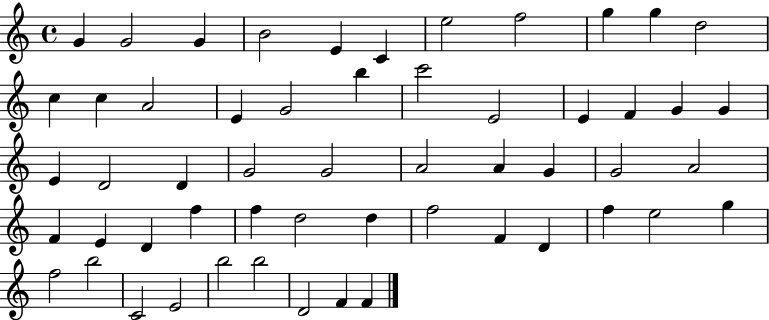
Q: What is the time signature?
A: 4/4